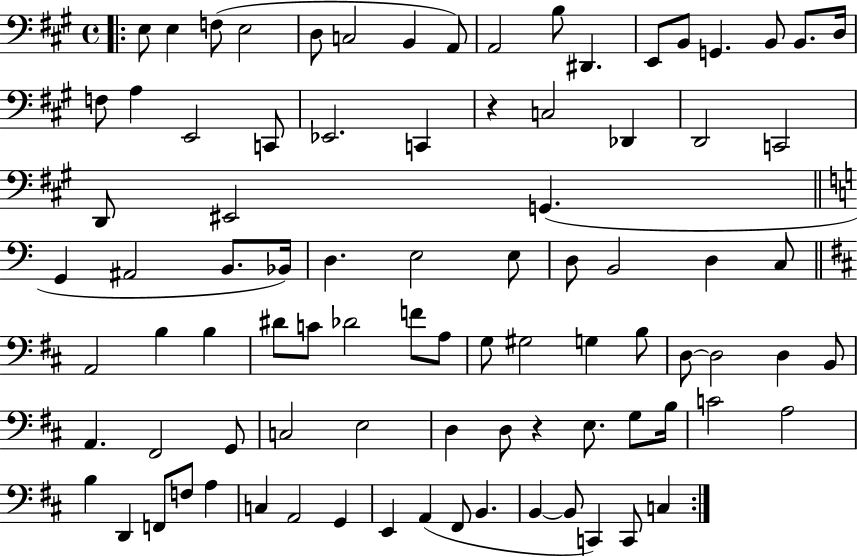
{
  \clef bass
  \time 4/4
  \defaultTimeSignature
  \key a \major
  \repeat volta 2 { \bar ".|:" e8 e4 f8( e2 | d8 c2 b,4 a,8) | a,2 b8 dis,4. | e,8 b,8 g,4. b,8 b,8. d16 | \break f8 a4 e,2 c,8 | ees,2. c,4 | r4 c2 des,4 | d,2 c,2 | \break d,8 eis,2 g,4.( | \bar "||" \break \key c \major g,4 ais,2 b,8. bes,16) | d4. e2 e8 | d8 b,2 d4 c8 | \bar "||" \break \key d \major a,2 b4 b4 | dis'8 c'8 des'2 f'8 a8 | g8 gis2 g4 b8 | d8~ d2 d4 b,8 | \break a,4. fis,2 g,8 | c2 e2 | d4 d8 r4 e8. g8 b16 | c'2 a2 | \break b4 d,4 f,8 f8 a4 | c4 a,2 g,4 | e,4 a,4( fis,8 b,4. | b,4~ b,8 c,4) c,8 c4 | \break }
}